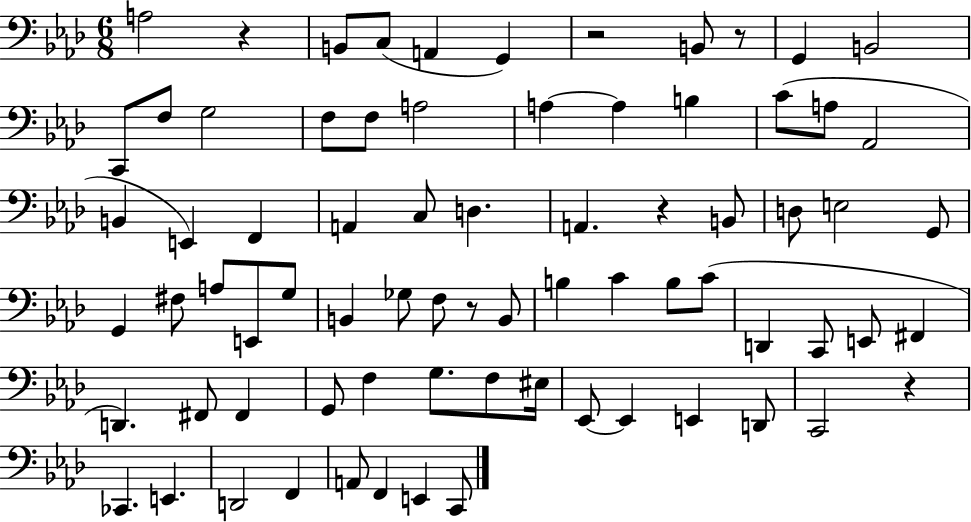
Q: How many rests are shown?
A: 6